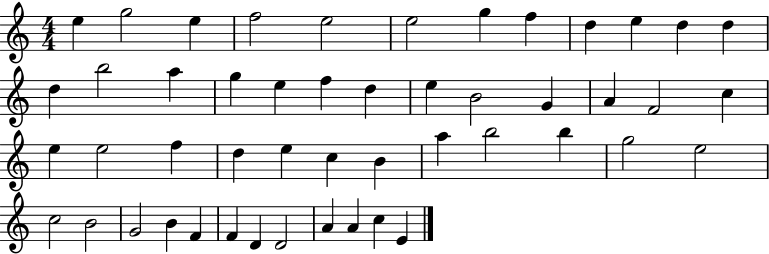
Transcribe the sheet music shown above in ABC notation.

X:1
T:
M:4/4
L:1/8
K:C
e2 g4 e2 | f4 e4 | e4 g2 f2 | d2 e2 d2 d2 |
d2 b4 a2 | g2 e2 f2 d2 | e2 B4 G2 | A2 F4 c2 |
e2 e4 f2 | d2 e2 c2 B2 | a2 b4 b2 | g4 e4 |
c4 B4 | G4 B2 F2 | F2 D2 D4 | A2 A2 c2 E2 |]